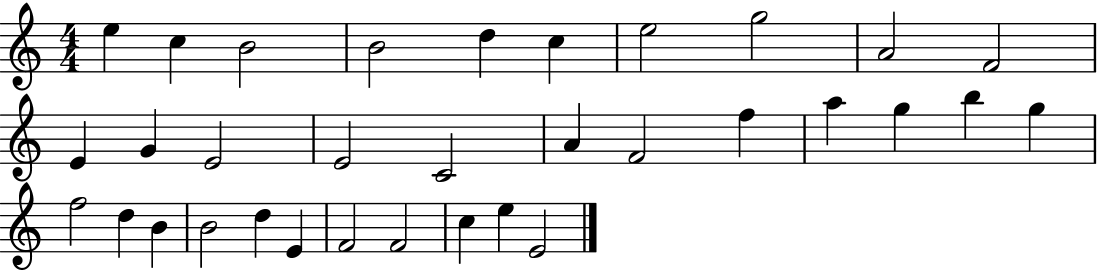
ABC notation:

X:1
T:
M:4/4
L:1/8
K:C
e2 c2 B4 | B4 d2 c2 | e4 g4 | A4 F4 |
E2 G2 E4 | E4 C4 | A2 F4 f2 | a2 g2 b2 g2 |
f4 d2 B2 | B4 d2 E2 | F4 F4 | c2 e2 E4 |]